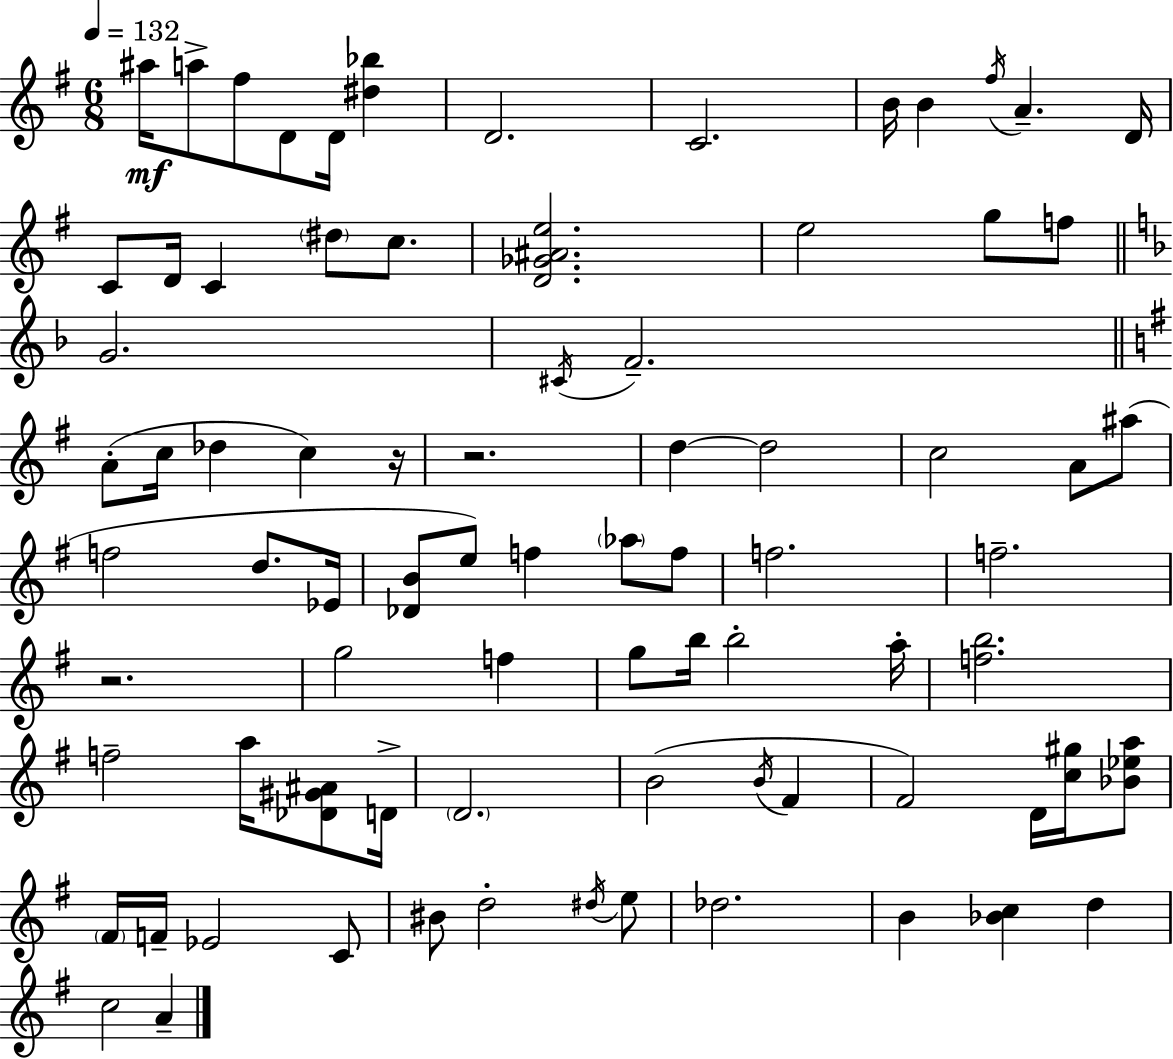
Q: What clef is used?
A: treble